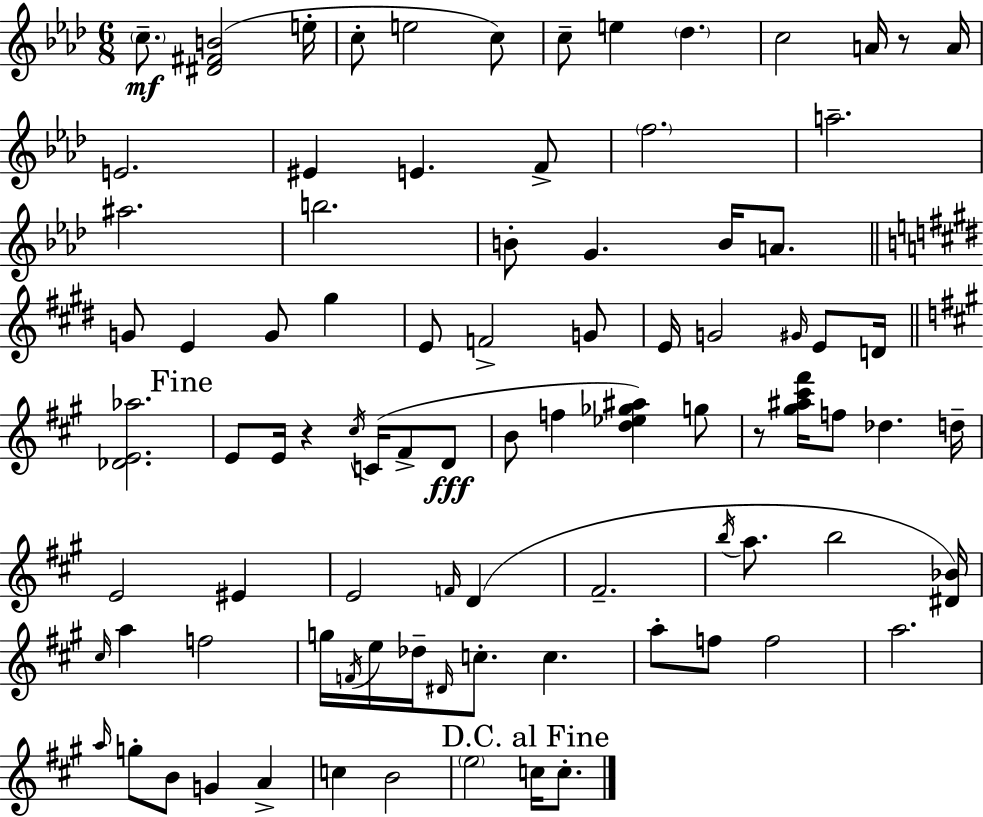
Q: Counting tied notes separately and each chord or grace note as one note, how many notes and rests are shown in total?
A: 88